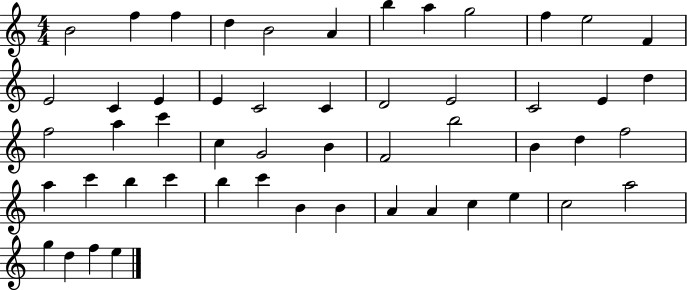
{
  \clef treble
  \numericTimeSignature
  \time 4/4
  \key c \major
  b'2 f''4 f''4 | d''4 b'2 a'4 | b''4 a''4 g''2 | f''4 e''2 f'4 | \break e'2 c'4 e'4 | e'4 c'2 c'4 | d'2 e'2 | c'2 e'4 d''4 | \break f''2 a''4 c'''4 | c''4 g'2 b'4 | f'2 b''2 | b'4 d''4 f''2 | \break a''4 c'''4 b''4 c'''4 | b''4 c'''4 b'4 b'4 | a'4 a'4 c''4 e''4 | c''2 a''2 | \break g''4 d''4 f''4 e''4 | \bar "|."
}